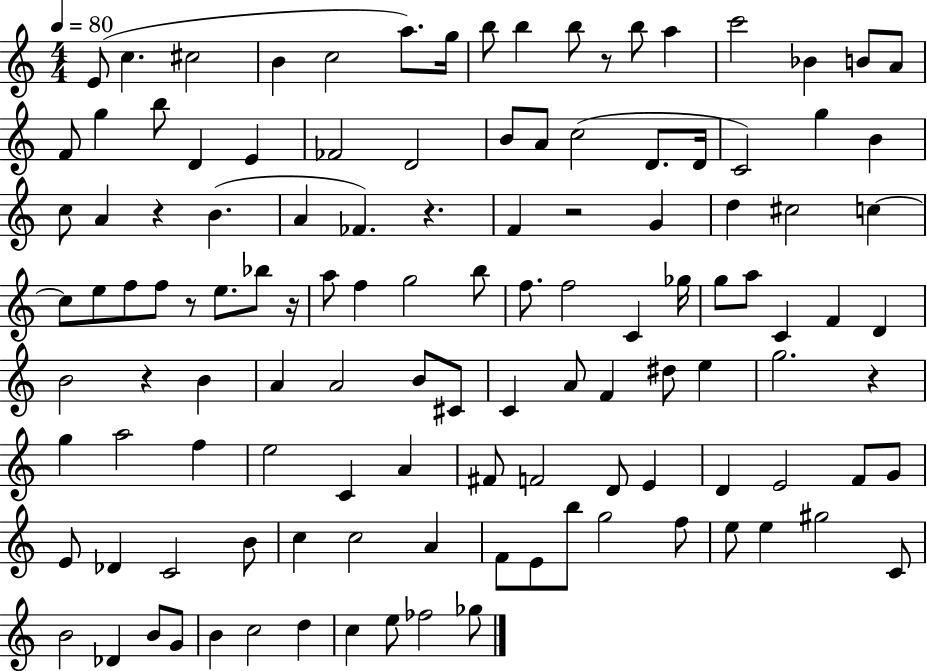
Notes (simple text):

E4/e C5/q. C#5/h B4/q C5/h A5/e. G5/s B5/e B5/q B5/e R/e B5/e A5/q C6/h Bb4/q B4/e A4/e F4/e G5/q B5/e D4/q E4/q Fb4/h D4/h B4/e A4/e C5/h D4/e. D4/s C4/h G5/q B4/q C5/e A4/q R/q B4/q. A4/q Fb4/q. R/q. F4/q R/h G4/q D5/q C#5/h C5/q C5/e E5/e F5/e F5/e R/e E5/e. Bb5/e R/s A5/e F5/q G5/h B5/e F5/e. F5/h C4/q Gb5/s G5/e A5/e C4/q F4/q D4/q B4/h R/q B4/q A4/q A4/h B4/e C#4/e C4/q A4/e F4/q D#5/e E5/q G5/h. R/q G5/q A5/h F5/q E5/h C4/q A4/q F#4/e F4/h D4/e E4/q D4/q E4/h F4/e G4/e E4/e Db4/q C4/h B4/e C5/q C5/h A4/q F4/e E4/e B5/e G5/h F5/e E5/e E5/q G#5/h C4/e B4/h Db4/q B4/e G4/e B4/q C5/h D5/q C5/q E5/e Fb5/h Gb5/e